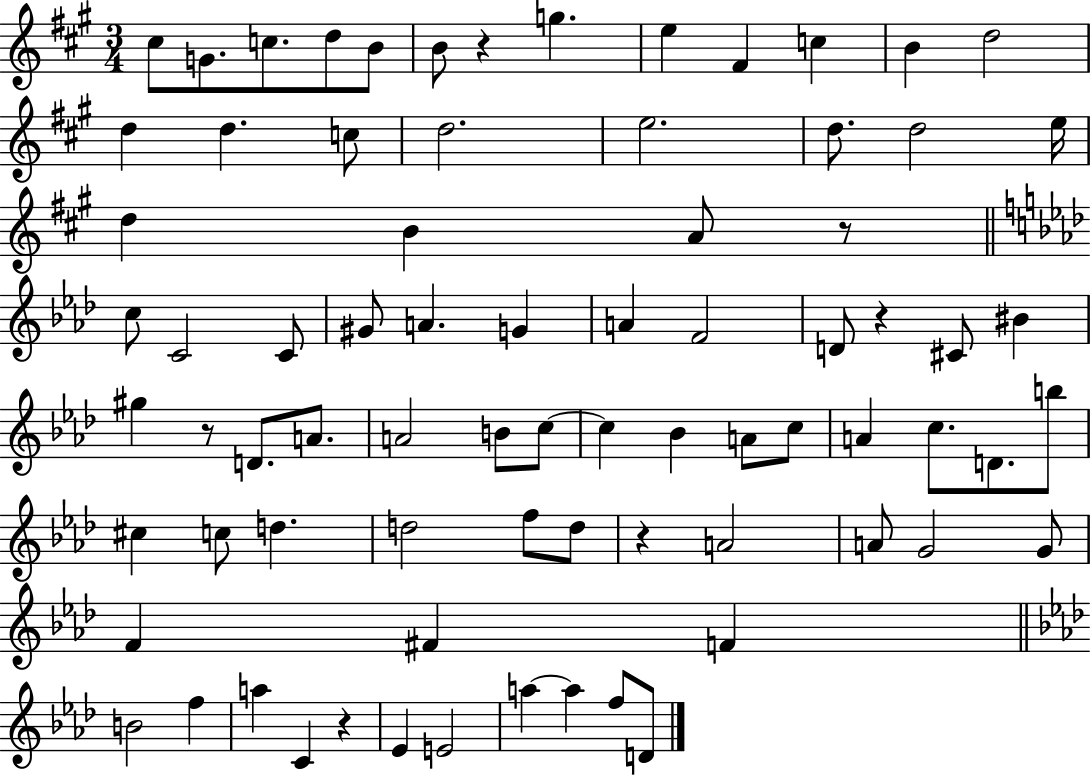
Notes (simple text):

C#5/e G4/e. C5/e. D5/e B4/e B4/e R/q G5/q. E5/q F#4/q C5/q B4/q D5/h D5/q D5/q. C5/e D5/h. E5/h. D5/e. D5/h E5/s D5/q B4/q A4/e R/e C5/e C4/h C4/e G#4/e A4/q. G4/q A4/q F4/h D4/e R/q C#4/e B#4/q G#5/q R/e D4/e. A4/e. A4/h B4/e C5/e C5/q Bb4/q A4/e C5/e A4/q C5/e. D4/e. B5/e C#5/q C5/e D5/q. D5/h F5/e D5/e R/q A4/h A4/e G4/h G4/e F4/q F#4/q F4/q B4/h F5/q A5/q C4/q R/q Eb4/q E4/h A5/q A5/q F5/e D4/e